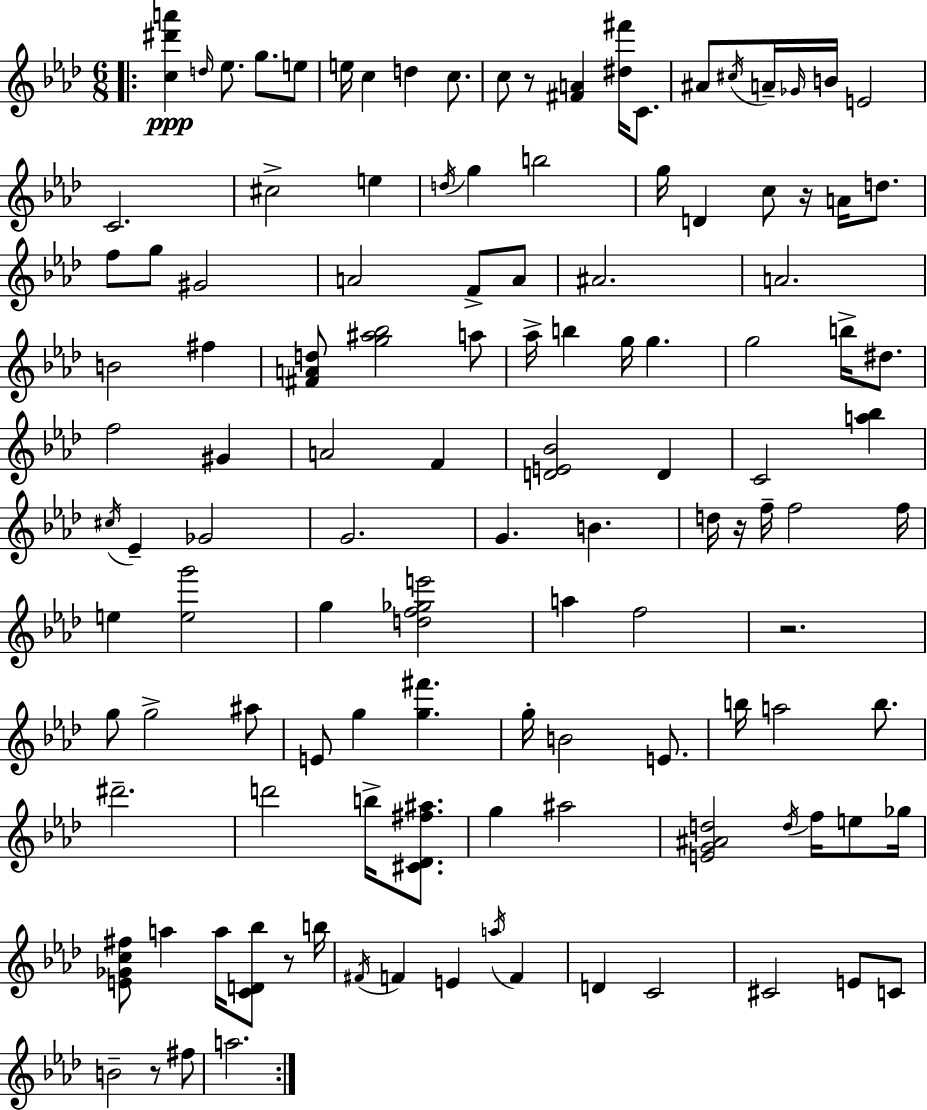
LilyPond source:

{
  \clef treble
  \numericTimeSignature
  \time 6/8
  \key aes \major
  \repeat volta 2 { \bar ".|:" <c'' dis''' a'''>4\ppp \grace { d''16 } ees''8. g''8. e''8 | e''16 c''4 d''4 c''8. | c''8 r8 <fis' a'>4 <dis'' fis'''>16 c'8. | ais'8 \acciaccatura { cis''16 } a'16-- \grace { ges'16 } b'16 e'2 | \break c'2. | cis''2-> e''4 | \acciaccatura { d''16 } g''4 b''2 | g''16 d'4 c''8 r16 a'16 d''8. | \break f''8 g''8 gis'2 | a'2 f'8-> a'8 | ais'2. | a'2. | \break b'2 fis''4 | <fis' a' d''>8 <g'' ais'' bes''>2 a''8 | aes''16-> b''4 g''16 g''4. | g''2 b''16-> dis''8. | \break f''2 gis'4 | a'2 f'4 | <d' e' bes'>2 d'4 | c'2 <a'' bes''>4 | \break \acciaccatura { cis''16 } ees'4-- ges'2 | g'2. | g'4. b'4. | d''16 r16 f''16-- f''2 f''16 | \break e''4 <e'' g'''>2 | g''4 <d'' f'' ges'' e'''>2 | a''4 f''2 | r2. | \break g''8 g''2-> ais''8 | e'8 g''4 <g'' fis'''>4. | g''16-. b'2 e'8. | b''16 a''2 b''8. | \break dis'''2.-- | d'''2 b''16-> <cis' des' fis'' ais''>8. | g''4 ais''2 | <e' g' ais' d''>2 \acciaccatura { d''16 } f''16 e''8 ges''16 | \break <e' ges' c'' fis''>8 a''4 a''16 <c' d' bes''>8 r8 b''16 | \acciaccatura { fis'16 } f'4 e'4 \acciaccatura { a''16 } f'4 | d'4 c'2 | cis'2 e'8 c'8 | \break b'2-- r8 fis''8 | a''2. | }
}